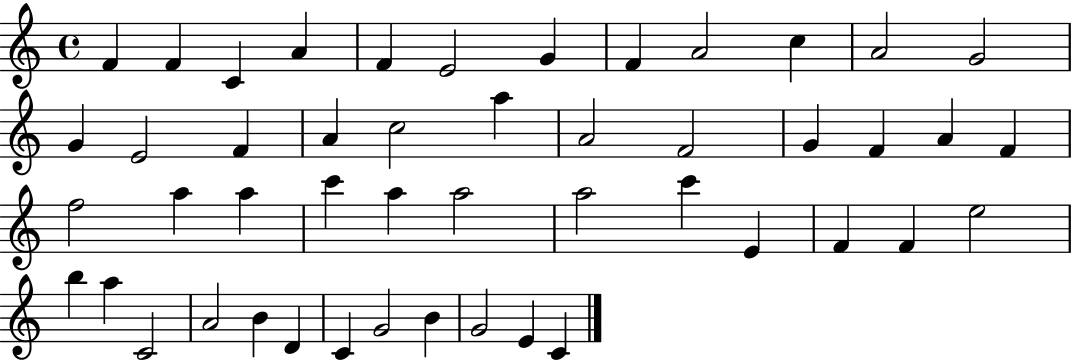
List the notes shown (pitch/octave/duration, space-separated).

F4/q F4/q C4/q A4/q F4/q E4/h G4/q F4/q A4/h C5/q A4/h G4/h G4/q E4/h F4/q A4/q C5/h A5/q A4/h F4/h G4/q F4/q A4/q F4/q F5/h A5/q A5/q C6/q A5/q A5/h A5/h C6/q E4/q F4/q F4/q E5/h B5/q A5/q C4/h A4/h B4/q D4/q C4/q G4/h B4/q G4/h E4/q C4/q